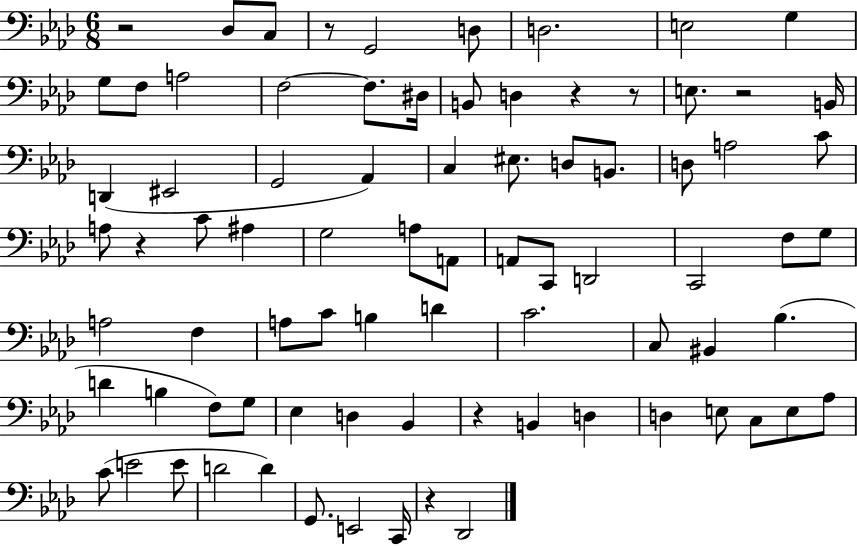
R/h Db3/e C3/e R/e G2/h D3/e D3/h. E3/h G3/q G3/e F3/e A3/h F3/h F3/e. D#3/s B2/e D3/q R/q R/e E3/e. R/h B2/s D2/q E#2/h G2/h Ab2/q C3/q E#3/e. D3/e B2/e. D3/e A3/h C4/e A3/e R/q C4/e A#3/q G3/h A3/e A2/e A2/e C2/e D2/h C2/h F3/e G3/e A3/h F3/q A3/e C4/e B3/q D4/q C4/h. C3/e B#2/q Bb3/q. D4/q B3/q F3/e G3/e Eb3/q D3/q Bb2/q R/q B2/q D3/q D3/q E3/e C3/e E3/e Ab3/e C4/e E4/h E4/e D4/h D4/q G2/e. E2/h C2/s R/q Db2/h